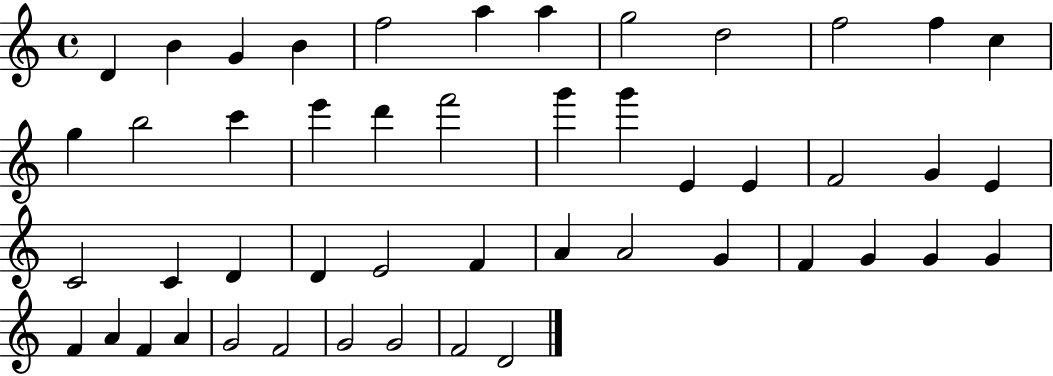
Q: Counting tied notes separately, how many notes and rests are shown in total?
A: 48